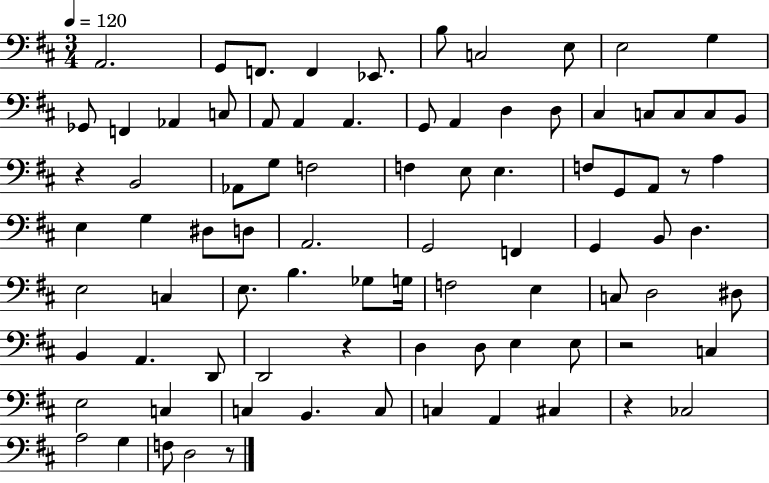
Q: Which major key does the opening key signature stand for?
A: D major